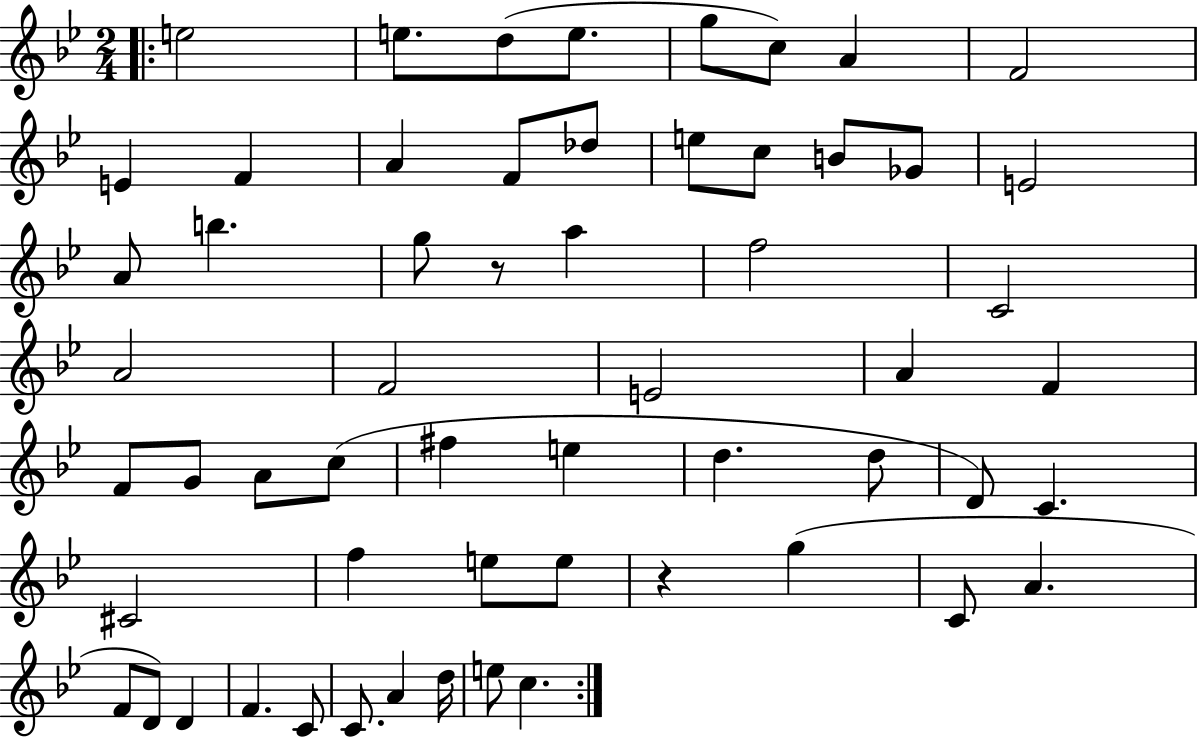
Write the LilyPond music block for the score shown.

{
  \clef treble
  \numericTimeSignature
  \time 2/4
  \key bes \major
  \repeat volta 2 { \bar ".|:" e''2 | e''8. d''8( e''8. | g''8 c''8) a'4 | f'2 | \break e'4 f'4 | a'4 f'8 des''8 | e''8 c''8 b'8 ges'8 | e'2 | \break a'8 b''4. | g''8 r8 a''4 | f''2 | c'2 | \break a'2 | f'2 | e'2 | a'4 f'4 | \break f'8 g'8 a'8 c''8( | fis''4 e''4 | d''4. d''8 | d'8) c'4. | \break cis'2 | f''4 e''8 e''8 | r4 g''4( | c'8 a'4. | \break f'8 d'8) d'4 | f'4. c'8 | c'8. a'4 d''16 | e''8 c''4. | \break }
}